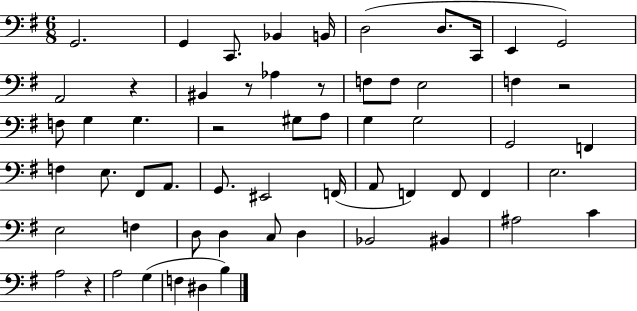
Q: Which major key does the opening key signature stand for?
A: G major